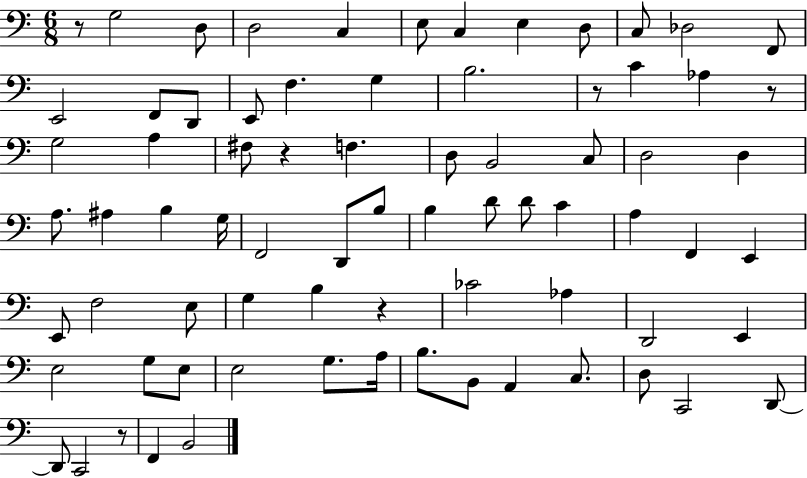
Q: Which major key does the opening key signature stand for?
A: C major